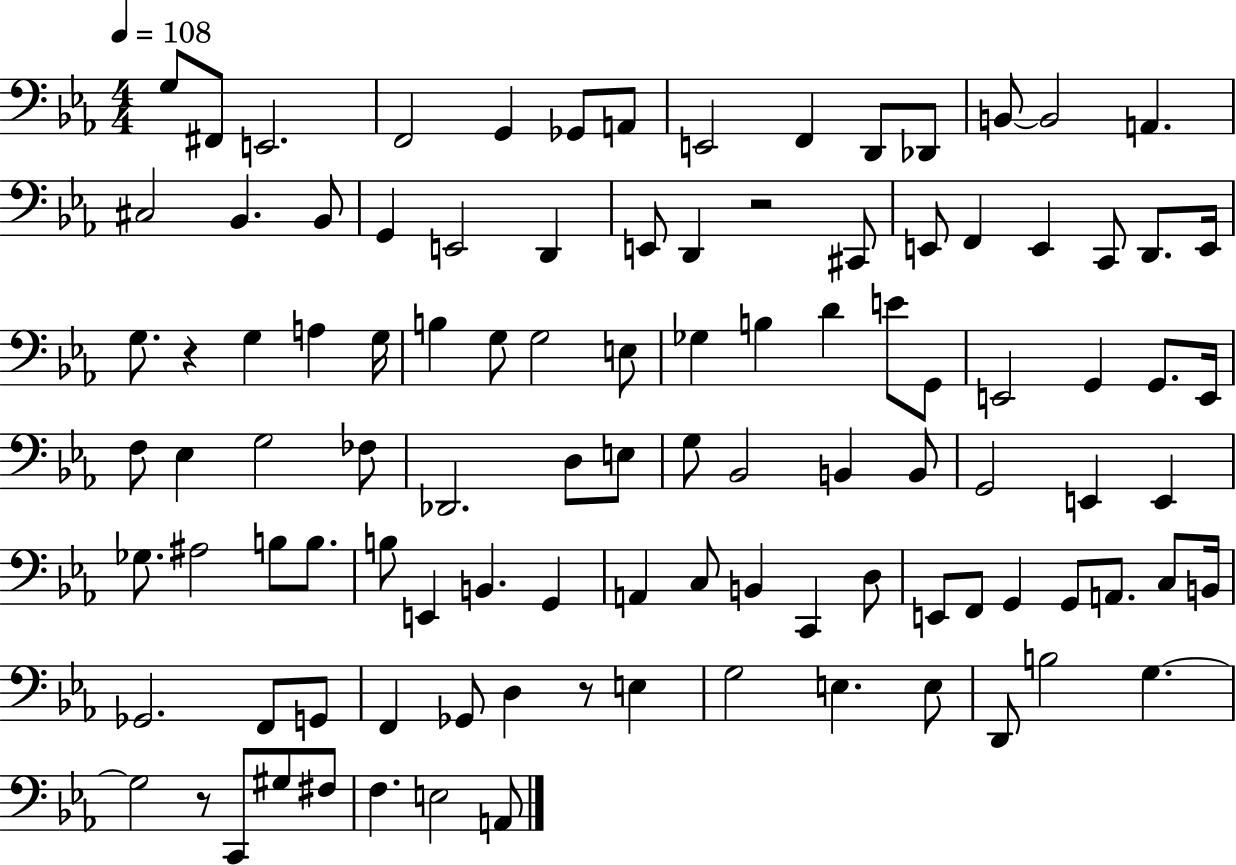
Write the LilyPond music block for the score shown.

{
  \clef bass
  \numericTimeSignature
  \time 4/4
  \key ees \major
  \tempo 4 = 108
  g8 fis,8 e,2. | f,2 g,4 ges,8 a,8 | e,2 f,4 d,8 des,8 | b,8~ b,2 a,4. | \break cis2 bes,4. bes,8 | g,4 e,2 d,4 | e,8 d,4 r2 cis,8 | e,8 f,4 e,4 c,8 d,8. e,16 | \break g8. r4 g4 a4 g16 | b4 g8 g2 e8 | ges4 b4 d'4 e'8 g,8 | e,2 g,4 g,8. e,16 | \break f8 ees4 g2 fes8 | des,2. d8 e8 | g8 bes,2 b,4 b,8 | g,2 e,4 e,4 | \break ges8. ais2 b8 b8. | b8 e,4 b,4. g,4 | a,4 c8 b,4 c,4 d8 | e,8 f,8 g,4 g,8 a,8. c8 b,16 | \break ges,2. f,8 g,8 | f,4 ges,8 d4 r8 e4 | g2 e4. e8 | d,8 b2 g4.~ | \break g2 r8 c,8 gis8 fis8 | f4. e2 a,8 | \bar "|."
}